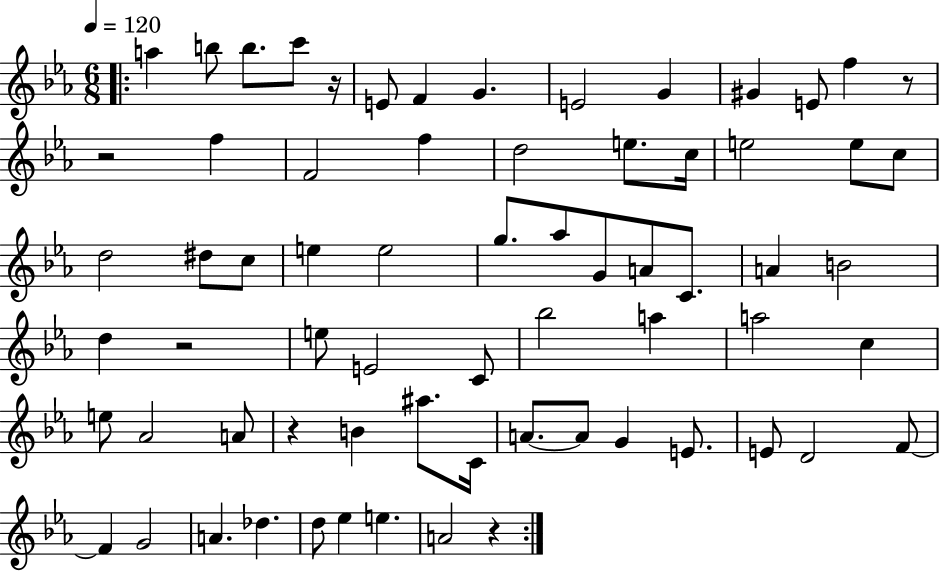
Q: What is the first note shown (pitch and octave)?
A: A5